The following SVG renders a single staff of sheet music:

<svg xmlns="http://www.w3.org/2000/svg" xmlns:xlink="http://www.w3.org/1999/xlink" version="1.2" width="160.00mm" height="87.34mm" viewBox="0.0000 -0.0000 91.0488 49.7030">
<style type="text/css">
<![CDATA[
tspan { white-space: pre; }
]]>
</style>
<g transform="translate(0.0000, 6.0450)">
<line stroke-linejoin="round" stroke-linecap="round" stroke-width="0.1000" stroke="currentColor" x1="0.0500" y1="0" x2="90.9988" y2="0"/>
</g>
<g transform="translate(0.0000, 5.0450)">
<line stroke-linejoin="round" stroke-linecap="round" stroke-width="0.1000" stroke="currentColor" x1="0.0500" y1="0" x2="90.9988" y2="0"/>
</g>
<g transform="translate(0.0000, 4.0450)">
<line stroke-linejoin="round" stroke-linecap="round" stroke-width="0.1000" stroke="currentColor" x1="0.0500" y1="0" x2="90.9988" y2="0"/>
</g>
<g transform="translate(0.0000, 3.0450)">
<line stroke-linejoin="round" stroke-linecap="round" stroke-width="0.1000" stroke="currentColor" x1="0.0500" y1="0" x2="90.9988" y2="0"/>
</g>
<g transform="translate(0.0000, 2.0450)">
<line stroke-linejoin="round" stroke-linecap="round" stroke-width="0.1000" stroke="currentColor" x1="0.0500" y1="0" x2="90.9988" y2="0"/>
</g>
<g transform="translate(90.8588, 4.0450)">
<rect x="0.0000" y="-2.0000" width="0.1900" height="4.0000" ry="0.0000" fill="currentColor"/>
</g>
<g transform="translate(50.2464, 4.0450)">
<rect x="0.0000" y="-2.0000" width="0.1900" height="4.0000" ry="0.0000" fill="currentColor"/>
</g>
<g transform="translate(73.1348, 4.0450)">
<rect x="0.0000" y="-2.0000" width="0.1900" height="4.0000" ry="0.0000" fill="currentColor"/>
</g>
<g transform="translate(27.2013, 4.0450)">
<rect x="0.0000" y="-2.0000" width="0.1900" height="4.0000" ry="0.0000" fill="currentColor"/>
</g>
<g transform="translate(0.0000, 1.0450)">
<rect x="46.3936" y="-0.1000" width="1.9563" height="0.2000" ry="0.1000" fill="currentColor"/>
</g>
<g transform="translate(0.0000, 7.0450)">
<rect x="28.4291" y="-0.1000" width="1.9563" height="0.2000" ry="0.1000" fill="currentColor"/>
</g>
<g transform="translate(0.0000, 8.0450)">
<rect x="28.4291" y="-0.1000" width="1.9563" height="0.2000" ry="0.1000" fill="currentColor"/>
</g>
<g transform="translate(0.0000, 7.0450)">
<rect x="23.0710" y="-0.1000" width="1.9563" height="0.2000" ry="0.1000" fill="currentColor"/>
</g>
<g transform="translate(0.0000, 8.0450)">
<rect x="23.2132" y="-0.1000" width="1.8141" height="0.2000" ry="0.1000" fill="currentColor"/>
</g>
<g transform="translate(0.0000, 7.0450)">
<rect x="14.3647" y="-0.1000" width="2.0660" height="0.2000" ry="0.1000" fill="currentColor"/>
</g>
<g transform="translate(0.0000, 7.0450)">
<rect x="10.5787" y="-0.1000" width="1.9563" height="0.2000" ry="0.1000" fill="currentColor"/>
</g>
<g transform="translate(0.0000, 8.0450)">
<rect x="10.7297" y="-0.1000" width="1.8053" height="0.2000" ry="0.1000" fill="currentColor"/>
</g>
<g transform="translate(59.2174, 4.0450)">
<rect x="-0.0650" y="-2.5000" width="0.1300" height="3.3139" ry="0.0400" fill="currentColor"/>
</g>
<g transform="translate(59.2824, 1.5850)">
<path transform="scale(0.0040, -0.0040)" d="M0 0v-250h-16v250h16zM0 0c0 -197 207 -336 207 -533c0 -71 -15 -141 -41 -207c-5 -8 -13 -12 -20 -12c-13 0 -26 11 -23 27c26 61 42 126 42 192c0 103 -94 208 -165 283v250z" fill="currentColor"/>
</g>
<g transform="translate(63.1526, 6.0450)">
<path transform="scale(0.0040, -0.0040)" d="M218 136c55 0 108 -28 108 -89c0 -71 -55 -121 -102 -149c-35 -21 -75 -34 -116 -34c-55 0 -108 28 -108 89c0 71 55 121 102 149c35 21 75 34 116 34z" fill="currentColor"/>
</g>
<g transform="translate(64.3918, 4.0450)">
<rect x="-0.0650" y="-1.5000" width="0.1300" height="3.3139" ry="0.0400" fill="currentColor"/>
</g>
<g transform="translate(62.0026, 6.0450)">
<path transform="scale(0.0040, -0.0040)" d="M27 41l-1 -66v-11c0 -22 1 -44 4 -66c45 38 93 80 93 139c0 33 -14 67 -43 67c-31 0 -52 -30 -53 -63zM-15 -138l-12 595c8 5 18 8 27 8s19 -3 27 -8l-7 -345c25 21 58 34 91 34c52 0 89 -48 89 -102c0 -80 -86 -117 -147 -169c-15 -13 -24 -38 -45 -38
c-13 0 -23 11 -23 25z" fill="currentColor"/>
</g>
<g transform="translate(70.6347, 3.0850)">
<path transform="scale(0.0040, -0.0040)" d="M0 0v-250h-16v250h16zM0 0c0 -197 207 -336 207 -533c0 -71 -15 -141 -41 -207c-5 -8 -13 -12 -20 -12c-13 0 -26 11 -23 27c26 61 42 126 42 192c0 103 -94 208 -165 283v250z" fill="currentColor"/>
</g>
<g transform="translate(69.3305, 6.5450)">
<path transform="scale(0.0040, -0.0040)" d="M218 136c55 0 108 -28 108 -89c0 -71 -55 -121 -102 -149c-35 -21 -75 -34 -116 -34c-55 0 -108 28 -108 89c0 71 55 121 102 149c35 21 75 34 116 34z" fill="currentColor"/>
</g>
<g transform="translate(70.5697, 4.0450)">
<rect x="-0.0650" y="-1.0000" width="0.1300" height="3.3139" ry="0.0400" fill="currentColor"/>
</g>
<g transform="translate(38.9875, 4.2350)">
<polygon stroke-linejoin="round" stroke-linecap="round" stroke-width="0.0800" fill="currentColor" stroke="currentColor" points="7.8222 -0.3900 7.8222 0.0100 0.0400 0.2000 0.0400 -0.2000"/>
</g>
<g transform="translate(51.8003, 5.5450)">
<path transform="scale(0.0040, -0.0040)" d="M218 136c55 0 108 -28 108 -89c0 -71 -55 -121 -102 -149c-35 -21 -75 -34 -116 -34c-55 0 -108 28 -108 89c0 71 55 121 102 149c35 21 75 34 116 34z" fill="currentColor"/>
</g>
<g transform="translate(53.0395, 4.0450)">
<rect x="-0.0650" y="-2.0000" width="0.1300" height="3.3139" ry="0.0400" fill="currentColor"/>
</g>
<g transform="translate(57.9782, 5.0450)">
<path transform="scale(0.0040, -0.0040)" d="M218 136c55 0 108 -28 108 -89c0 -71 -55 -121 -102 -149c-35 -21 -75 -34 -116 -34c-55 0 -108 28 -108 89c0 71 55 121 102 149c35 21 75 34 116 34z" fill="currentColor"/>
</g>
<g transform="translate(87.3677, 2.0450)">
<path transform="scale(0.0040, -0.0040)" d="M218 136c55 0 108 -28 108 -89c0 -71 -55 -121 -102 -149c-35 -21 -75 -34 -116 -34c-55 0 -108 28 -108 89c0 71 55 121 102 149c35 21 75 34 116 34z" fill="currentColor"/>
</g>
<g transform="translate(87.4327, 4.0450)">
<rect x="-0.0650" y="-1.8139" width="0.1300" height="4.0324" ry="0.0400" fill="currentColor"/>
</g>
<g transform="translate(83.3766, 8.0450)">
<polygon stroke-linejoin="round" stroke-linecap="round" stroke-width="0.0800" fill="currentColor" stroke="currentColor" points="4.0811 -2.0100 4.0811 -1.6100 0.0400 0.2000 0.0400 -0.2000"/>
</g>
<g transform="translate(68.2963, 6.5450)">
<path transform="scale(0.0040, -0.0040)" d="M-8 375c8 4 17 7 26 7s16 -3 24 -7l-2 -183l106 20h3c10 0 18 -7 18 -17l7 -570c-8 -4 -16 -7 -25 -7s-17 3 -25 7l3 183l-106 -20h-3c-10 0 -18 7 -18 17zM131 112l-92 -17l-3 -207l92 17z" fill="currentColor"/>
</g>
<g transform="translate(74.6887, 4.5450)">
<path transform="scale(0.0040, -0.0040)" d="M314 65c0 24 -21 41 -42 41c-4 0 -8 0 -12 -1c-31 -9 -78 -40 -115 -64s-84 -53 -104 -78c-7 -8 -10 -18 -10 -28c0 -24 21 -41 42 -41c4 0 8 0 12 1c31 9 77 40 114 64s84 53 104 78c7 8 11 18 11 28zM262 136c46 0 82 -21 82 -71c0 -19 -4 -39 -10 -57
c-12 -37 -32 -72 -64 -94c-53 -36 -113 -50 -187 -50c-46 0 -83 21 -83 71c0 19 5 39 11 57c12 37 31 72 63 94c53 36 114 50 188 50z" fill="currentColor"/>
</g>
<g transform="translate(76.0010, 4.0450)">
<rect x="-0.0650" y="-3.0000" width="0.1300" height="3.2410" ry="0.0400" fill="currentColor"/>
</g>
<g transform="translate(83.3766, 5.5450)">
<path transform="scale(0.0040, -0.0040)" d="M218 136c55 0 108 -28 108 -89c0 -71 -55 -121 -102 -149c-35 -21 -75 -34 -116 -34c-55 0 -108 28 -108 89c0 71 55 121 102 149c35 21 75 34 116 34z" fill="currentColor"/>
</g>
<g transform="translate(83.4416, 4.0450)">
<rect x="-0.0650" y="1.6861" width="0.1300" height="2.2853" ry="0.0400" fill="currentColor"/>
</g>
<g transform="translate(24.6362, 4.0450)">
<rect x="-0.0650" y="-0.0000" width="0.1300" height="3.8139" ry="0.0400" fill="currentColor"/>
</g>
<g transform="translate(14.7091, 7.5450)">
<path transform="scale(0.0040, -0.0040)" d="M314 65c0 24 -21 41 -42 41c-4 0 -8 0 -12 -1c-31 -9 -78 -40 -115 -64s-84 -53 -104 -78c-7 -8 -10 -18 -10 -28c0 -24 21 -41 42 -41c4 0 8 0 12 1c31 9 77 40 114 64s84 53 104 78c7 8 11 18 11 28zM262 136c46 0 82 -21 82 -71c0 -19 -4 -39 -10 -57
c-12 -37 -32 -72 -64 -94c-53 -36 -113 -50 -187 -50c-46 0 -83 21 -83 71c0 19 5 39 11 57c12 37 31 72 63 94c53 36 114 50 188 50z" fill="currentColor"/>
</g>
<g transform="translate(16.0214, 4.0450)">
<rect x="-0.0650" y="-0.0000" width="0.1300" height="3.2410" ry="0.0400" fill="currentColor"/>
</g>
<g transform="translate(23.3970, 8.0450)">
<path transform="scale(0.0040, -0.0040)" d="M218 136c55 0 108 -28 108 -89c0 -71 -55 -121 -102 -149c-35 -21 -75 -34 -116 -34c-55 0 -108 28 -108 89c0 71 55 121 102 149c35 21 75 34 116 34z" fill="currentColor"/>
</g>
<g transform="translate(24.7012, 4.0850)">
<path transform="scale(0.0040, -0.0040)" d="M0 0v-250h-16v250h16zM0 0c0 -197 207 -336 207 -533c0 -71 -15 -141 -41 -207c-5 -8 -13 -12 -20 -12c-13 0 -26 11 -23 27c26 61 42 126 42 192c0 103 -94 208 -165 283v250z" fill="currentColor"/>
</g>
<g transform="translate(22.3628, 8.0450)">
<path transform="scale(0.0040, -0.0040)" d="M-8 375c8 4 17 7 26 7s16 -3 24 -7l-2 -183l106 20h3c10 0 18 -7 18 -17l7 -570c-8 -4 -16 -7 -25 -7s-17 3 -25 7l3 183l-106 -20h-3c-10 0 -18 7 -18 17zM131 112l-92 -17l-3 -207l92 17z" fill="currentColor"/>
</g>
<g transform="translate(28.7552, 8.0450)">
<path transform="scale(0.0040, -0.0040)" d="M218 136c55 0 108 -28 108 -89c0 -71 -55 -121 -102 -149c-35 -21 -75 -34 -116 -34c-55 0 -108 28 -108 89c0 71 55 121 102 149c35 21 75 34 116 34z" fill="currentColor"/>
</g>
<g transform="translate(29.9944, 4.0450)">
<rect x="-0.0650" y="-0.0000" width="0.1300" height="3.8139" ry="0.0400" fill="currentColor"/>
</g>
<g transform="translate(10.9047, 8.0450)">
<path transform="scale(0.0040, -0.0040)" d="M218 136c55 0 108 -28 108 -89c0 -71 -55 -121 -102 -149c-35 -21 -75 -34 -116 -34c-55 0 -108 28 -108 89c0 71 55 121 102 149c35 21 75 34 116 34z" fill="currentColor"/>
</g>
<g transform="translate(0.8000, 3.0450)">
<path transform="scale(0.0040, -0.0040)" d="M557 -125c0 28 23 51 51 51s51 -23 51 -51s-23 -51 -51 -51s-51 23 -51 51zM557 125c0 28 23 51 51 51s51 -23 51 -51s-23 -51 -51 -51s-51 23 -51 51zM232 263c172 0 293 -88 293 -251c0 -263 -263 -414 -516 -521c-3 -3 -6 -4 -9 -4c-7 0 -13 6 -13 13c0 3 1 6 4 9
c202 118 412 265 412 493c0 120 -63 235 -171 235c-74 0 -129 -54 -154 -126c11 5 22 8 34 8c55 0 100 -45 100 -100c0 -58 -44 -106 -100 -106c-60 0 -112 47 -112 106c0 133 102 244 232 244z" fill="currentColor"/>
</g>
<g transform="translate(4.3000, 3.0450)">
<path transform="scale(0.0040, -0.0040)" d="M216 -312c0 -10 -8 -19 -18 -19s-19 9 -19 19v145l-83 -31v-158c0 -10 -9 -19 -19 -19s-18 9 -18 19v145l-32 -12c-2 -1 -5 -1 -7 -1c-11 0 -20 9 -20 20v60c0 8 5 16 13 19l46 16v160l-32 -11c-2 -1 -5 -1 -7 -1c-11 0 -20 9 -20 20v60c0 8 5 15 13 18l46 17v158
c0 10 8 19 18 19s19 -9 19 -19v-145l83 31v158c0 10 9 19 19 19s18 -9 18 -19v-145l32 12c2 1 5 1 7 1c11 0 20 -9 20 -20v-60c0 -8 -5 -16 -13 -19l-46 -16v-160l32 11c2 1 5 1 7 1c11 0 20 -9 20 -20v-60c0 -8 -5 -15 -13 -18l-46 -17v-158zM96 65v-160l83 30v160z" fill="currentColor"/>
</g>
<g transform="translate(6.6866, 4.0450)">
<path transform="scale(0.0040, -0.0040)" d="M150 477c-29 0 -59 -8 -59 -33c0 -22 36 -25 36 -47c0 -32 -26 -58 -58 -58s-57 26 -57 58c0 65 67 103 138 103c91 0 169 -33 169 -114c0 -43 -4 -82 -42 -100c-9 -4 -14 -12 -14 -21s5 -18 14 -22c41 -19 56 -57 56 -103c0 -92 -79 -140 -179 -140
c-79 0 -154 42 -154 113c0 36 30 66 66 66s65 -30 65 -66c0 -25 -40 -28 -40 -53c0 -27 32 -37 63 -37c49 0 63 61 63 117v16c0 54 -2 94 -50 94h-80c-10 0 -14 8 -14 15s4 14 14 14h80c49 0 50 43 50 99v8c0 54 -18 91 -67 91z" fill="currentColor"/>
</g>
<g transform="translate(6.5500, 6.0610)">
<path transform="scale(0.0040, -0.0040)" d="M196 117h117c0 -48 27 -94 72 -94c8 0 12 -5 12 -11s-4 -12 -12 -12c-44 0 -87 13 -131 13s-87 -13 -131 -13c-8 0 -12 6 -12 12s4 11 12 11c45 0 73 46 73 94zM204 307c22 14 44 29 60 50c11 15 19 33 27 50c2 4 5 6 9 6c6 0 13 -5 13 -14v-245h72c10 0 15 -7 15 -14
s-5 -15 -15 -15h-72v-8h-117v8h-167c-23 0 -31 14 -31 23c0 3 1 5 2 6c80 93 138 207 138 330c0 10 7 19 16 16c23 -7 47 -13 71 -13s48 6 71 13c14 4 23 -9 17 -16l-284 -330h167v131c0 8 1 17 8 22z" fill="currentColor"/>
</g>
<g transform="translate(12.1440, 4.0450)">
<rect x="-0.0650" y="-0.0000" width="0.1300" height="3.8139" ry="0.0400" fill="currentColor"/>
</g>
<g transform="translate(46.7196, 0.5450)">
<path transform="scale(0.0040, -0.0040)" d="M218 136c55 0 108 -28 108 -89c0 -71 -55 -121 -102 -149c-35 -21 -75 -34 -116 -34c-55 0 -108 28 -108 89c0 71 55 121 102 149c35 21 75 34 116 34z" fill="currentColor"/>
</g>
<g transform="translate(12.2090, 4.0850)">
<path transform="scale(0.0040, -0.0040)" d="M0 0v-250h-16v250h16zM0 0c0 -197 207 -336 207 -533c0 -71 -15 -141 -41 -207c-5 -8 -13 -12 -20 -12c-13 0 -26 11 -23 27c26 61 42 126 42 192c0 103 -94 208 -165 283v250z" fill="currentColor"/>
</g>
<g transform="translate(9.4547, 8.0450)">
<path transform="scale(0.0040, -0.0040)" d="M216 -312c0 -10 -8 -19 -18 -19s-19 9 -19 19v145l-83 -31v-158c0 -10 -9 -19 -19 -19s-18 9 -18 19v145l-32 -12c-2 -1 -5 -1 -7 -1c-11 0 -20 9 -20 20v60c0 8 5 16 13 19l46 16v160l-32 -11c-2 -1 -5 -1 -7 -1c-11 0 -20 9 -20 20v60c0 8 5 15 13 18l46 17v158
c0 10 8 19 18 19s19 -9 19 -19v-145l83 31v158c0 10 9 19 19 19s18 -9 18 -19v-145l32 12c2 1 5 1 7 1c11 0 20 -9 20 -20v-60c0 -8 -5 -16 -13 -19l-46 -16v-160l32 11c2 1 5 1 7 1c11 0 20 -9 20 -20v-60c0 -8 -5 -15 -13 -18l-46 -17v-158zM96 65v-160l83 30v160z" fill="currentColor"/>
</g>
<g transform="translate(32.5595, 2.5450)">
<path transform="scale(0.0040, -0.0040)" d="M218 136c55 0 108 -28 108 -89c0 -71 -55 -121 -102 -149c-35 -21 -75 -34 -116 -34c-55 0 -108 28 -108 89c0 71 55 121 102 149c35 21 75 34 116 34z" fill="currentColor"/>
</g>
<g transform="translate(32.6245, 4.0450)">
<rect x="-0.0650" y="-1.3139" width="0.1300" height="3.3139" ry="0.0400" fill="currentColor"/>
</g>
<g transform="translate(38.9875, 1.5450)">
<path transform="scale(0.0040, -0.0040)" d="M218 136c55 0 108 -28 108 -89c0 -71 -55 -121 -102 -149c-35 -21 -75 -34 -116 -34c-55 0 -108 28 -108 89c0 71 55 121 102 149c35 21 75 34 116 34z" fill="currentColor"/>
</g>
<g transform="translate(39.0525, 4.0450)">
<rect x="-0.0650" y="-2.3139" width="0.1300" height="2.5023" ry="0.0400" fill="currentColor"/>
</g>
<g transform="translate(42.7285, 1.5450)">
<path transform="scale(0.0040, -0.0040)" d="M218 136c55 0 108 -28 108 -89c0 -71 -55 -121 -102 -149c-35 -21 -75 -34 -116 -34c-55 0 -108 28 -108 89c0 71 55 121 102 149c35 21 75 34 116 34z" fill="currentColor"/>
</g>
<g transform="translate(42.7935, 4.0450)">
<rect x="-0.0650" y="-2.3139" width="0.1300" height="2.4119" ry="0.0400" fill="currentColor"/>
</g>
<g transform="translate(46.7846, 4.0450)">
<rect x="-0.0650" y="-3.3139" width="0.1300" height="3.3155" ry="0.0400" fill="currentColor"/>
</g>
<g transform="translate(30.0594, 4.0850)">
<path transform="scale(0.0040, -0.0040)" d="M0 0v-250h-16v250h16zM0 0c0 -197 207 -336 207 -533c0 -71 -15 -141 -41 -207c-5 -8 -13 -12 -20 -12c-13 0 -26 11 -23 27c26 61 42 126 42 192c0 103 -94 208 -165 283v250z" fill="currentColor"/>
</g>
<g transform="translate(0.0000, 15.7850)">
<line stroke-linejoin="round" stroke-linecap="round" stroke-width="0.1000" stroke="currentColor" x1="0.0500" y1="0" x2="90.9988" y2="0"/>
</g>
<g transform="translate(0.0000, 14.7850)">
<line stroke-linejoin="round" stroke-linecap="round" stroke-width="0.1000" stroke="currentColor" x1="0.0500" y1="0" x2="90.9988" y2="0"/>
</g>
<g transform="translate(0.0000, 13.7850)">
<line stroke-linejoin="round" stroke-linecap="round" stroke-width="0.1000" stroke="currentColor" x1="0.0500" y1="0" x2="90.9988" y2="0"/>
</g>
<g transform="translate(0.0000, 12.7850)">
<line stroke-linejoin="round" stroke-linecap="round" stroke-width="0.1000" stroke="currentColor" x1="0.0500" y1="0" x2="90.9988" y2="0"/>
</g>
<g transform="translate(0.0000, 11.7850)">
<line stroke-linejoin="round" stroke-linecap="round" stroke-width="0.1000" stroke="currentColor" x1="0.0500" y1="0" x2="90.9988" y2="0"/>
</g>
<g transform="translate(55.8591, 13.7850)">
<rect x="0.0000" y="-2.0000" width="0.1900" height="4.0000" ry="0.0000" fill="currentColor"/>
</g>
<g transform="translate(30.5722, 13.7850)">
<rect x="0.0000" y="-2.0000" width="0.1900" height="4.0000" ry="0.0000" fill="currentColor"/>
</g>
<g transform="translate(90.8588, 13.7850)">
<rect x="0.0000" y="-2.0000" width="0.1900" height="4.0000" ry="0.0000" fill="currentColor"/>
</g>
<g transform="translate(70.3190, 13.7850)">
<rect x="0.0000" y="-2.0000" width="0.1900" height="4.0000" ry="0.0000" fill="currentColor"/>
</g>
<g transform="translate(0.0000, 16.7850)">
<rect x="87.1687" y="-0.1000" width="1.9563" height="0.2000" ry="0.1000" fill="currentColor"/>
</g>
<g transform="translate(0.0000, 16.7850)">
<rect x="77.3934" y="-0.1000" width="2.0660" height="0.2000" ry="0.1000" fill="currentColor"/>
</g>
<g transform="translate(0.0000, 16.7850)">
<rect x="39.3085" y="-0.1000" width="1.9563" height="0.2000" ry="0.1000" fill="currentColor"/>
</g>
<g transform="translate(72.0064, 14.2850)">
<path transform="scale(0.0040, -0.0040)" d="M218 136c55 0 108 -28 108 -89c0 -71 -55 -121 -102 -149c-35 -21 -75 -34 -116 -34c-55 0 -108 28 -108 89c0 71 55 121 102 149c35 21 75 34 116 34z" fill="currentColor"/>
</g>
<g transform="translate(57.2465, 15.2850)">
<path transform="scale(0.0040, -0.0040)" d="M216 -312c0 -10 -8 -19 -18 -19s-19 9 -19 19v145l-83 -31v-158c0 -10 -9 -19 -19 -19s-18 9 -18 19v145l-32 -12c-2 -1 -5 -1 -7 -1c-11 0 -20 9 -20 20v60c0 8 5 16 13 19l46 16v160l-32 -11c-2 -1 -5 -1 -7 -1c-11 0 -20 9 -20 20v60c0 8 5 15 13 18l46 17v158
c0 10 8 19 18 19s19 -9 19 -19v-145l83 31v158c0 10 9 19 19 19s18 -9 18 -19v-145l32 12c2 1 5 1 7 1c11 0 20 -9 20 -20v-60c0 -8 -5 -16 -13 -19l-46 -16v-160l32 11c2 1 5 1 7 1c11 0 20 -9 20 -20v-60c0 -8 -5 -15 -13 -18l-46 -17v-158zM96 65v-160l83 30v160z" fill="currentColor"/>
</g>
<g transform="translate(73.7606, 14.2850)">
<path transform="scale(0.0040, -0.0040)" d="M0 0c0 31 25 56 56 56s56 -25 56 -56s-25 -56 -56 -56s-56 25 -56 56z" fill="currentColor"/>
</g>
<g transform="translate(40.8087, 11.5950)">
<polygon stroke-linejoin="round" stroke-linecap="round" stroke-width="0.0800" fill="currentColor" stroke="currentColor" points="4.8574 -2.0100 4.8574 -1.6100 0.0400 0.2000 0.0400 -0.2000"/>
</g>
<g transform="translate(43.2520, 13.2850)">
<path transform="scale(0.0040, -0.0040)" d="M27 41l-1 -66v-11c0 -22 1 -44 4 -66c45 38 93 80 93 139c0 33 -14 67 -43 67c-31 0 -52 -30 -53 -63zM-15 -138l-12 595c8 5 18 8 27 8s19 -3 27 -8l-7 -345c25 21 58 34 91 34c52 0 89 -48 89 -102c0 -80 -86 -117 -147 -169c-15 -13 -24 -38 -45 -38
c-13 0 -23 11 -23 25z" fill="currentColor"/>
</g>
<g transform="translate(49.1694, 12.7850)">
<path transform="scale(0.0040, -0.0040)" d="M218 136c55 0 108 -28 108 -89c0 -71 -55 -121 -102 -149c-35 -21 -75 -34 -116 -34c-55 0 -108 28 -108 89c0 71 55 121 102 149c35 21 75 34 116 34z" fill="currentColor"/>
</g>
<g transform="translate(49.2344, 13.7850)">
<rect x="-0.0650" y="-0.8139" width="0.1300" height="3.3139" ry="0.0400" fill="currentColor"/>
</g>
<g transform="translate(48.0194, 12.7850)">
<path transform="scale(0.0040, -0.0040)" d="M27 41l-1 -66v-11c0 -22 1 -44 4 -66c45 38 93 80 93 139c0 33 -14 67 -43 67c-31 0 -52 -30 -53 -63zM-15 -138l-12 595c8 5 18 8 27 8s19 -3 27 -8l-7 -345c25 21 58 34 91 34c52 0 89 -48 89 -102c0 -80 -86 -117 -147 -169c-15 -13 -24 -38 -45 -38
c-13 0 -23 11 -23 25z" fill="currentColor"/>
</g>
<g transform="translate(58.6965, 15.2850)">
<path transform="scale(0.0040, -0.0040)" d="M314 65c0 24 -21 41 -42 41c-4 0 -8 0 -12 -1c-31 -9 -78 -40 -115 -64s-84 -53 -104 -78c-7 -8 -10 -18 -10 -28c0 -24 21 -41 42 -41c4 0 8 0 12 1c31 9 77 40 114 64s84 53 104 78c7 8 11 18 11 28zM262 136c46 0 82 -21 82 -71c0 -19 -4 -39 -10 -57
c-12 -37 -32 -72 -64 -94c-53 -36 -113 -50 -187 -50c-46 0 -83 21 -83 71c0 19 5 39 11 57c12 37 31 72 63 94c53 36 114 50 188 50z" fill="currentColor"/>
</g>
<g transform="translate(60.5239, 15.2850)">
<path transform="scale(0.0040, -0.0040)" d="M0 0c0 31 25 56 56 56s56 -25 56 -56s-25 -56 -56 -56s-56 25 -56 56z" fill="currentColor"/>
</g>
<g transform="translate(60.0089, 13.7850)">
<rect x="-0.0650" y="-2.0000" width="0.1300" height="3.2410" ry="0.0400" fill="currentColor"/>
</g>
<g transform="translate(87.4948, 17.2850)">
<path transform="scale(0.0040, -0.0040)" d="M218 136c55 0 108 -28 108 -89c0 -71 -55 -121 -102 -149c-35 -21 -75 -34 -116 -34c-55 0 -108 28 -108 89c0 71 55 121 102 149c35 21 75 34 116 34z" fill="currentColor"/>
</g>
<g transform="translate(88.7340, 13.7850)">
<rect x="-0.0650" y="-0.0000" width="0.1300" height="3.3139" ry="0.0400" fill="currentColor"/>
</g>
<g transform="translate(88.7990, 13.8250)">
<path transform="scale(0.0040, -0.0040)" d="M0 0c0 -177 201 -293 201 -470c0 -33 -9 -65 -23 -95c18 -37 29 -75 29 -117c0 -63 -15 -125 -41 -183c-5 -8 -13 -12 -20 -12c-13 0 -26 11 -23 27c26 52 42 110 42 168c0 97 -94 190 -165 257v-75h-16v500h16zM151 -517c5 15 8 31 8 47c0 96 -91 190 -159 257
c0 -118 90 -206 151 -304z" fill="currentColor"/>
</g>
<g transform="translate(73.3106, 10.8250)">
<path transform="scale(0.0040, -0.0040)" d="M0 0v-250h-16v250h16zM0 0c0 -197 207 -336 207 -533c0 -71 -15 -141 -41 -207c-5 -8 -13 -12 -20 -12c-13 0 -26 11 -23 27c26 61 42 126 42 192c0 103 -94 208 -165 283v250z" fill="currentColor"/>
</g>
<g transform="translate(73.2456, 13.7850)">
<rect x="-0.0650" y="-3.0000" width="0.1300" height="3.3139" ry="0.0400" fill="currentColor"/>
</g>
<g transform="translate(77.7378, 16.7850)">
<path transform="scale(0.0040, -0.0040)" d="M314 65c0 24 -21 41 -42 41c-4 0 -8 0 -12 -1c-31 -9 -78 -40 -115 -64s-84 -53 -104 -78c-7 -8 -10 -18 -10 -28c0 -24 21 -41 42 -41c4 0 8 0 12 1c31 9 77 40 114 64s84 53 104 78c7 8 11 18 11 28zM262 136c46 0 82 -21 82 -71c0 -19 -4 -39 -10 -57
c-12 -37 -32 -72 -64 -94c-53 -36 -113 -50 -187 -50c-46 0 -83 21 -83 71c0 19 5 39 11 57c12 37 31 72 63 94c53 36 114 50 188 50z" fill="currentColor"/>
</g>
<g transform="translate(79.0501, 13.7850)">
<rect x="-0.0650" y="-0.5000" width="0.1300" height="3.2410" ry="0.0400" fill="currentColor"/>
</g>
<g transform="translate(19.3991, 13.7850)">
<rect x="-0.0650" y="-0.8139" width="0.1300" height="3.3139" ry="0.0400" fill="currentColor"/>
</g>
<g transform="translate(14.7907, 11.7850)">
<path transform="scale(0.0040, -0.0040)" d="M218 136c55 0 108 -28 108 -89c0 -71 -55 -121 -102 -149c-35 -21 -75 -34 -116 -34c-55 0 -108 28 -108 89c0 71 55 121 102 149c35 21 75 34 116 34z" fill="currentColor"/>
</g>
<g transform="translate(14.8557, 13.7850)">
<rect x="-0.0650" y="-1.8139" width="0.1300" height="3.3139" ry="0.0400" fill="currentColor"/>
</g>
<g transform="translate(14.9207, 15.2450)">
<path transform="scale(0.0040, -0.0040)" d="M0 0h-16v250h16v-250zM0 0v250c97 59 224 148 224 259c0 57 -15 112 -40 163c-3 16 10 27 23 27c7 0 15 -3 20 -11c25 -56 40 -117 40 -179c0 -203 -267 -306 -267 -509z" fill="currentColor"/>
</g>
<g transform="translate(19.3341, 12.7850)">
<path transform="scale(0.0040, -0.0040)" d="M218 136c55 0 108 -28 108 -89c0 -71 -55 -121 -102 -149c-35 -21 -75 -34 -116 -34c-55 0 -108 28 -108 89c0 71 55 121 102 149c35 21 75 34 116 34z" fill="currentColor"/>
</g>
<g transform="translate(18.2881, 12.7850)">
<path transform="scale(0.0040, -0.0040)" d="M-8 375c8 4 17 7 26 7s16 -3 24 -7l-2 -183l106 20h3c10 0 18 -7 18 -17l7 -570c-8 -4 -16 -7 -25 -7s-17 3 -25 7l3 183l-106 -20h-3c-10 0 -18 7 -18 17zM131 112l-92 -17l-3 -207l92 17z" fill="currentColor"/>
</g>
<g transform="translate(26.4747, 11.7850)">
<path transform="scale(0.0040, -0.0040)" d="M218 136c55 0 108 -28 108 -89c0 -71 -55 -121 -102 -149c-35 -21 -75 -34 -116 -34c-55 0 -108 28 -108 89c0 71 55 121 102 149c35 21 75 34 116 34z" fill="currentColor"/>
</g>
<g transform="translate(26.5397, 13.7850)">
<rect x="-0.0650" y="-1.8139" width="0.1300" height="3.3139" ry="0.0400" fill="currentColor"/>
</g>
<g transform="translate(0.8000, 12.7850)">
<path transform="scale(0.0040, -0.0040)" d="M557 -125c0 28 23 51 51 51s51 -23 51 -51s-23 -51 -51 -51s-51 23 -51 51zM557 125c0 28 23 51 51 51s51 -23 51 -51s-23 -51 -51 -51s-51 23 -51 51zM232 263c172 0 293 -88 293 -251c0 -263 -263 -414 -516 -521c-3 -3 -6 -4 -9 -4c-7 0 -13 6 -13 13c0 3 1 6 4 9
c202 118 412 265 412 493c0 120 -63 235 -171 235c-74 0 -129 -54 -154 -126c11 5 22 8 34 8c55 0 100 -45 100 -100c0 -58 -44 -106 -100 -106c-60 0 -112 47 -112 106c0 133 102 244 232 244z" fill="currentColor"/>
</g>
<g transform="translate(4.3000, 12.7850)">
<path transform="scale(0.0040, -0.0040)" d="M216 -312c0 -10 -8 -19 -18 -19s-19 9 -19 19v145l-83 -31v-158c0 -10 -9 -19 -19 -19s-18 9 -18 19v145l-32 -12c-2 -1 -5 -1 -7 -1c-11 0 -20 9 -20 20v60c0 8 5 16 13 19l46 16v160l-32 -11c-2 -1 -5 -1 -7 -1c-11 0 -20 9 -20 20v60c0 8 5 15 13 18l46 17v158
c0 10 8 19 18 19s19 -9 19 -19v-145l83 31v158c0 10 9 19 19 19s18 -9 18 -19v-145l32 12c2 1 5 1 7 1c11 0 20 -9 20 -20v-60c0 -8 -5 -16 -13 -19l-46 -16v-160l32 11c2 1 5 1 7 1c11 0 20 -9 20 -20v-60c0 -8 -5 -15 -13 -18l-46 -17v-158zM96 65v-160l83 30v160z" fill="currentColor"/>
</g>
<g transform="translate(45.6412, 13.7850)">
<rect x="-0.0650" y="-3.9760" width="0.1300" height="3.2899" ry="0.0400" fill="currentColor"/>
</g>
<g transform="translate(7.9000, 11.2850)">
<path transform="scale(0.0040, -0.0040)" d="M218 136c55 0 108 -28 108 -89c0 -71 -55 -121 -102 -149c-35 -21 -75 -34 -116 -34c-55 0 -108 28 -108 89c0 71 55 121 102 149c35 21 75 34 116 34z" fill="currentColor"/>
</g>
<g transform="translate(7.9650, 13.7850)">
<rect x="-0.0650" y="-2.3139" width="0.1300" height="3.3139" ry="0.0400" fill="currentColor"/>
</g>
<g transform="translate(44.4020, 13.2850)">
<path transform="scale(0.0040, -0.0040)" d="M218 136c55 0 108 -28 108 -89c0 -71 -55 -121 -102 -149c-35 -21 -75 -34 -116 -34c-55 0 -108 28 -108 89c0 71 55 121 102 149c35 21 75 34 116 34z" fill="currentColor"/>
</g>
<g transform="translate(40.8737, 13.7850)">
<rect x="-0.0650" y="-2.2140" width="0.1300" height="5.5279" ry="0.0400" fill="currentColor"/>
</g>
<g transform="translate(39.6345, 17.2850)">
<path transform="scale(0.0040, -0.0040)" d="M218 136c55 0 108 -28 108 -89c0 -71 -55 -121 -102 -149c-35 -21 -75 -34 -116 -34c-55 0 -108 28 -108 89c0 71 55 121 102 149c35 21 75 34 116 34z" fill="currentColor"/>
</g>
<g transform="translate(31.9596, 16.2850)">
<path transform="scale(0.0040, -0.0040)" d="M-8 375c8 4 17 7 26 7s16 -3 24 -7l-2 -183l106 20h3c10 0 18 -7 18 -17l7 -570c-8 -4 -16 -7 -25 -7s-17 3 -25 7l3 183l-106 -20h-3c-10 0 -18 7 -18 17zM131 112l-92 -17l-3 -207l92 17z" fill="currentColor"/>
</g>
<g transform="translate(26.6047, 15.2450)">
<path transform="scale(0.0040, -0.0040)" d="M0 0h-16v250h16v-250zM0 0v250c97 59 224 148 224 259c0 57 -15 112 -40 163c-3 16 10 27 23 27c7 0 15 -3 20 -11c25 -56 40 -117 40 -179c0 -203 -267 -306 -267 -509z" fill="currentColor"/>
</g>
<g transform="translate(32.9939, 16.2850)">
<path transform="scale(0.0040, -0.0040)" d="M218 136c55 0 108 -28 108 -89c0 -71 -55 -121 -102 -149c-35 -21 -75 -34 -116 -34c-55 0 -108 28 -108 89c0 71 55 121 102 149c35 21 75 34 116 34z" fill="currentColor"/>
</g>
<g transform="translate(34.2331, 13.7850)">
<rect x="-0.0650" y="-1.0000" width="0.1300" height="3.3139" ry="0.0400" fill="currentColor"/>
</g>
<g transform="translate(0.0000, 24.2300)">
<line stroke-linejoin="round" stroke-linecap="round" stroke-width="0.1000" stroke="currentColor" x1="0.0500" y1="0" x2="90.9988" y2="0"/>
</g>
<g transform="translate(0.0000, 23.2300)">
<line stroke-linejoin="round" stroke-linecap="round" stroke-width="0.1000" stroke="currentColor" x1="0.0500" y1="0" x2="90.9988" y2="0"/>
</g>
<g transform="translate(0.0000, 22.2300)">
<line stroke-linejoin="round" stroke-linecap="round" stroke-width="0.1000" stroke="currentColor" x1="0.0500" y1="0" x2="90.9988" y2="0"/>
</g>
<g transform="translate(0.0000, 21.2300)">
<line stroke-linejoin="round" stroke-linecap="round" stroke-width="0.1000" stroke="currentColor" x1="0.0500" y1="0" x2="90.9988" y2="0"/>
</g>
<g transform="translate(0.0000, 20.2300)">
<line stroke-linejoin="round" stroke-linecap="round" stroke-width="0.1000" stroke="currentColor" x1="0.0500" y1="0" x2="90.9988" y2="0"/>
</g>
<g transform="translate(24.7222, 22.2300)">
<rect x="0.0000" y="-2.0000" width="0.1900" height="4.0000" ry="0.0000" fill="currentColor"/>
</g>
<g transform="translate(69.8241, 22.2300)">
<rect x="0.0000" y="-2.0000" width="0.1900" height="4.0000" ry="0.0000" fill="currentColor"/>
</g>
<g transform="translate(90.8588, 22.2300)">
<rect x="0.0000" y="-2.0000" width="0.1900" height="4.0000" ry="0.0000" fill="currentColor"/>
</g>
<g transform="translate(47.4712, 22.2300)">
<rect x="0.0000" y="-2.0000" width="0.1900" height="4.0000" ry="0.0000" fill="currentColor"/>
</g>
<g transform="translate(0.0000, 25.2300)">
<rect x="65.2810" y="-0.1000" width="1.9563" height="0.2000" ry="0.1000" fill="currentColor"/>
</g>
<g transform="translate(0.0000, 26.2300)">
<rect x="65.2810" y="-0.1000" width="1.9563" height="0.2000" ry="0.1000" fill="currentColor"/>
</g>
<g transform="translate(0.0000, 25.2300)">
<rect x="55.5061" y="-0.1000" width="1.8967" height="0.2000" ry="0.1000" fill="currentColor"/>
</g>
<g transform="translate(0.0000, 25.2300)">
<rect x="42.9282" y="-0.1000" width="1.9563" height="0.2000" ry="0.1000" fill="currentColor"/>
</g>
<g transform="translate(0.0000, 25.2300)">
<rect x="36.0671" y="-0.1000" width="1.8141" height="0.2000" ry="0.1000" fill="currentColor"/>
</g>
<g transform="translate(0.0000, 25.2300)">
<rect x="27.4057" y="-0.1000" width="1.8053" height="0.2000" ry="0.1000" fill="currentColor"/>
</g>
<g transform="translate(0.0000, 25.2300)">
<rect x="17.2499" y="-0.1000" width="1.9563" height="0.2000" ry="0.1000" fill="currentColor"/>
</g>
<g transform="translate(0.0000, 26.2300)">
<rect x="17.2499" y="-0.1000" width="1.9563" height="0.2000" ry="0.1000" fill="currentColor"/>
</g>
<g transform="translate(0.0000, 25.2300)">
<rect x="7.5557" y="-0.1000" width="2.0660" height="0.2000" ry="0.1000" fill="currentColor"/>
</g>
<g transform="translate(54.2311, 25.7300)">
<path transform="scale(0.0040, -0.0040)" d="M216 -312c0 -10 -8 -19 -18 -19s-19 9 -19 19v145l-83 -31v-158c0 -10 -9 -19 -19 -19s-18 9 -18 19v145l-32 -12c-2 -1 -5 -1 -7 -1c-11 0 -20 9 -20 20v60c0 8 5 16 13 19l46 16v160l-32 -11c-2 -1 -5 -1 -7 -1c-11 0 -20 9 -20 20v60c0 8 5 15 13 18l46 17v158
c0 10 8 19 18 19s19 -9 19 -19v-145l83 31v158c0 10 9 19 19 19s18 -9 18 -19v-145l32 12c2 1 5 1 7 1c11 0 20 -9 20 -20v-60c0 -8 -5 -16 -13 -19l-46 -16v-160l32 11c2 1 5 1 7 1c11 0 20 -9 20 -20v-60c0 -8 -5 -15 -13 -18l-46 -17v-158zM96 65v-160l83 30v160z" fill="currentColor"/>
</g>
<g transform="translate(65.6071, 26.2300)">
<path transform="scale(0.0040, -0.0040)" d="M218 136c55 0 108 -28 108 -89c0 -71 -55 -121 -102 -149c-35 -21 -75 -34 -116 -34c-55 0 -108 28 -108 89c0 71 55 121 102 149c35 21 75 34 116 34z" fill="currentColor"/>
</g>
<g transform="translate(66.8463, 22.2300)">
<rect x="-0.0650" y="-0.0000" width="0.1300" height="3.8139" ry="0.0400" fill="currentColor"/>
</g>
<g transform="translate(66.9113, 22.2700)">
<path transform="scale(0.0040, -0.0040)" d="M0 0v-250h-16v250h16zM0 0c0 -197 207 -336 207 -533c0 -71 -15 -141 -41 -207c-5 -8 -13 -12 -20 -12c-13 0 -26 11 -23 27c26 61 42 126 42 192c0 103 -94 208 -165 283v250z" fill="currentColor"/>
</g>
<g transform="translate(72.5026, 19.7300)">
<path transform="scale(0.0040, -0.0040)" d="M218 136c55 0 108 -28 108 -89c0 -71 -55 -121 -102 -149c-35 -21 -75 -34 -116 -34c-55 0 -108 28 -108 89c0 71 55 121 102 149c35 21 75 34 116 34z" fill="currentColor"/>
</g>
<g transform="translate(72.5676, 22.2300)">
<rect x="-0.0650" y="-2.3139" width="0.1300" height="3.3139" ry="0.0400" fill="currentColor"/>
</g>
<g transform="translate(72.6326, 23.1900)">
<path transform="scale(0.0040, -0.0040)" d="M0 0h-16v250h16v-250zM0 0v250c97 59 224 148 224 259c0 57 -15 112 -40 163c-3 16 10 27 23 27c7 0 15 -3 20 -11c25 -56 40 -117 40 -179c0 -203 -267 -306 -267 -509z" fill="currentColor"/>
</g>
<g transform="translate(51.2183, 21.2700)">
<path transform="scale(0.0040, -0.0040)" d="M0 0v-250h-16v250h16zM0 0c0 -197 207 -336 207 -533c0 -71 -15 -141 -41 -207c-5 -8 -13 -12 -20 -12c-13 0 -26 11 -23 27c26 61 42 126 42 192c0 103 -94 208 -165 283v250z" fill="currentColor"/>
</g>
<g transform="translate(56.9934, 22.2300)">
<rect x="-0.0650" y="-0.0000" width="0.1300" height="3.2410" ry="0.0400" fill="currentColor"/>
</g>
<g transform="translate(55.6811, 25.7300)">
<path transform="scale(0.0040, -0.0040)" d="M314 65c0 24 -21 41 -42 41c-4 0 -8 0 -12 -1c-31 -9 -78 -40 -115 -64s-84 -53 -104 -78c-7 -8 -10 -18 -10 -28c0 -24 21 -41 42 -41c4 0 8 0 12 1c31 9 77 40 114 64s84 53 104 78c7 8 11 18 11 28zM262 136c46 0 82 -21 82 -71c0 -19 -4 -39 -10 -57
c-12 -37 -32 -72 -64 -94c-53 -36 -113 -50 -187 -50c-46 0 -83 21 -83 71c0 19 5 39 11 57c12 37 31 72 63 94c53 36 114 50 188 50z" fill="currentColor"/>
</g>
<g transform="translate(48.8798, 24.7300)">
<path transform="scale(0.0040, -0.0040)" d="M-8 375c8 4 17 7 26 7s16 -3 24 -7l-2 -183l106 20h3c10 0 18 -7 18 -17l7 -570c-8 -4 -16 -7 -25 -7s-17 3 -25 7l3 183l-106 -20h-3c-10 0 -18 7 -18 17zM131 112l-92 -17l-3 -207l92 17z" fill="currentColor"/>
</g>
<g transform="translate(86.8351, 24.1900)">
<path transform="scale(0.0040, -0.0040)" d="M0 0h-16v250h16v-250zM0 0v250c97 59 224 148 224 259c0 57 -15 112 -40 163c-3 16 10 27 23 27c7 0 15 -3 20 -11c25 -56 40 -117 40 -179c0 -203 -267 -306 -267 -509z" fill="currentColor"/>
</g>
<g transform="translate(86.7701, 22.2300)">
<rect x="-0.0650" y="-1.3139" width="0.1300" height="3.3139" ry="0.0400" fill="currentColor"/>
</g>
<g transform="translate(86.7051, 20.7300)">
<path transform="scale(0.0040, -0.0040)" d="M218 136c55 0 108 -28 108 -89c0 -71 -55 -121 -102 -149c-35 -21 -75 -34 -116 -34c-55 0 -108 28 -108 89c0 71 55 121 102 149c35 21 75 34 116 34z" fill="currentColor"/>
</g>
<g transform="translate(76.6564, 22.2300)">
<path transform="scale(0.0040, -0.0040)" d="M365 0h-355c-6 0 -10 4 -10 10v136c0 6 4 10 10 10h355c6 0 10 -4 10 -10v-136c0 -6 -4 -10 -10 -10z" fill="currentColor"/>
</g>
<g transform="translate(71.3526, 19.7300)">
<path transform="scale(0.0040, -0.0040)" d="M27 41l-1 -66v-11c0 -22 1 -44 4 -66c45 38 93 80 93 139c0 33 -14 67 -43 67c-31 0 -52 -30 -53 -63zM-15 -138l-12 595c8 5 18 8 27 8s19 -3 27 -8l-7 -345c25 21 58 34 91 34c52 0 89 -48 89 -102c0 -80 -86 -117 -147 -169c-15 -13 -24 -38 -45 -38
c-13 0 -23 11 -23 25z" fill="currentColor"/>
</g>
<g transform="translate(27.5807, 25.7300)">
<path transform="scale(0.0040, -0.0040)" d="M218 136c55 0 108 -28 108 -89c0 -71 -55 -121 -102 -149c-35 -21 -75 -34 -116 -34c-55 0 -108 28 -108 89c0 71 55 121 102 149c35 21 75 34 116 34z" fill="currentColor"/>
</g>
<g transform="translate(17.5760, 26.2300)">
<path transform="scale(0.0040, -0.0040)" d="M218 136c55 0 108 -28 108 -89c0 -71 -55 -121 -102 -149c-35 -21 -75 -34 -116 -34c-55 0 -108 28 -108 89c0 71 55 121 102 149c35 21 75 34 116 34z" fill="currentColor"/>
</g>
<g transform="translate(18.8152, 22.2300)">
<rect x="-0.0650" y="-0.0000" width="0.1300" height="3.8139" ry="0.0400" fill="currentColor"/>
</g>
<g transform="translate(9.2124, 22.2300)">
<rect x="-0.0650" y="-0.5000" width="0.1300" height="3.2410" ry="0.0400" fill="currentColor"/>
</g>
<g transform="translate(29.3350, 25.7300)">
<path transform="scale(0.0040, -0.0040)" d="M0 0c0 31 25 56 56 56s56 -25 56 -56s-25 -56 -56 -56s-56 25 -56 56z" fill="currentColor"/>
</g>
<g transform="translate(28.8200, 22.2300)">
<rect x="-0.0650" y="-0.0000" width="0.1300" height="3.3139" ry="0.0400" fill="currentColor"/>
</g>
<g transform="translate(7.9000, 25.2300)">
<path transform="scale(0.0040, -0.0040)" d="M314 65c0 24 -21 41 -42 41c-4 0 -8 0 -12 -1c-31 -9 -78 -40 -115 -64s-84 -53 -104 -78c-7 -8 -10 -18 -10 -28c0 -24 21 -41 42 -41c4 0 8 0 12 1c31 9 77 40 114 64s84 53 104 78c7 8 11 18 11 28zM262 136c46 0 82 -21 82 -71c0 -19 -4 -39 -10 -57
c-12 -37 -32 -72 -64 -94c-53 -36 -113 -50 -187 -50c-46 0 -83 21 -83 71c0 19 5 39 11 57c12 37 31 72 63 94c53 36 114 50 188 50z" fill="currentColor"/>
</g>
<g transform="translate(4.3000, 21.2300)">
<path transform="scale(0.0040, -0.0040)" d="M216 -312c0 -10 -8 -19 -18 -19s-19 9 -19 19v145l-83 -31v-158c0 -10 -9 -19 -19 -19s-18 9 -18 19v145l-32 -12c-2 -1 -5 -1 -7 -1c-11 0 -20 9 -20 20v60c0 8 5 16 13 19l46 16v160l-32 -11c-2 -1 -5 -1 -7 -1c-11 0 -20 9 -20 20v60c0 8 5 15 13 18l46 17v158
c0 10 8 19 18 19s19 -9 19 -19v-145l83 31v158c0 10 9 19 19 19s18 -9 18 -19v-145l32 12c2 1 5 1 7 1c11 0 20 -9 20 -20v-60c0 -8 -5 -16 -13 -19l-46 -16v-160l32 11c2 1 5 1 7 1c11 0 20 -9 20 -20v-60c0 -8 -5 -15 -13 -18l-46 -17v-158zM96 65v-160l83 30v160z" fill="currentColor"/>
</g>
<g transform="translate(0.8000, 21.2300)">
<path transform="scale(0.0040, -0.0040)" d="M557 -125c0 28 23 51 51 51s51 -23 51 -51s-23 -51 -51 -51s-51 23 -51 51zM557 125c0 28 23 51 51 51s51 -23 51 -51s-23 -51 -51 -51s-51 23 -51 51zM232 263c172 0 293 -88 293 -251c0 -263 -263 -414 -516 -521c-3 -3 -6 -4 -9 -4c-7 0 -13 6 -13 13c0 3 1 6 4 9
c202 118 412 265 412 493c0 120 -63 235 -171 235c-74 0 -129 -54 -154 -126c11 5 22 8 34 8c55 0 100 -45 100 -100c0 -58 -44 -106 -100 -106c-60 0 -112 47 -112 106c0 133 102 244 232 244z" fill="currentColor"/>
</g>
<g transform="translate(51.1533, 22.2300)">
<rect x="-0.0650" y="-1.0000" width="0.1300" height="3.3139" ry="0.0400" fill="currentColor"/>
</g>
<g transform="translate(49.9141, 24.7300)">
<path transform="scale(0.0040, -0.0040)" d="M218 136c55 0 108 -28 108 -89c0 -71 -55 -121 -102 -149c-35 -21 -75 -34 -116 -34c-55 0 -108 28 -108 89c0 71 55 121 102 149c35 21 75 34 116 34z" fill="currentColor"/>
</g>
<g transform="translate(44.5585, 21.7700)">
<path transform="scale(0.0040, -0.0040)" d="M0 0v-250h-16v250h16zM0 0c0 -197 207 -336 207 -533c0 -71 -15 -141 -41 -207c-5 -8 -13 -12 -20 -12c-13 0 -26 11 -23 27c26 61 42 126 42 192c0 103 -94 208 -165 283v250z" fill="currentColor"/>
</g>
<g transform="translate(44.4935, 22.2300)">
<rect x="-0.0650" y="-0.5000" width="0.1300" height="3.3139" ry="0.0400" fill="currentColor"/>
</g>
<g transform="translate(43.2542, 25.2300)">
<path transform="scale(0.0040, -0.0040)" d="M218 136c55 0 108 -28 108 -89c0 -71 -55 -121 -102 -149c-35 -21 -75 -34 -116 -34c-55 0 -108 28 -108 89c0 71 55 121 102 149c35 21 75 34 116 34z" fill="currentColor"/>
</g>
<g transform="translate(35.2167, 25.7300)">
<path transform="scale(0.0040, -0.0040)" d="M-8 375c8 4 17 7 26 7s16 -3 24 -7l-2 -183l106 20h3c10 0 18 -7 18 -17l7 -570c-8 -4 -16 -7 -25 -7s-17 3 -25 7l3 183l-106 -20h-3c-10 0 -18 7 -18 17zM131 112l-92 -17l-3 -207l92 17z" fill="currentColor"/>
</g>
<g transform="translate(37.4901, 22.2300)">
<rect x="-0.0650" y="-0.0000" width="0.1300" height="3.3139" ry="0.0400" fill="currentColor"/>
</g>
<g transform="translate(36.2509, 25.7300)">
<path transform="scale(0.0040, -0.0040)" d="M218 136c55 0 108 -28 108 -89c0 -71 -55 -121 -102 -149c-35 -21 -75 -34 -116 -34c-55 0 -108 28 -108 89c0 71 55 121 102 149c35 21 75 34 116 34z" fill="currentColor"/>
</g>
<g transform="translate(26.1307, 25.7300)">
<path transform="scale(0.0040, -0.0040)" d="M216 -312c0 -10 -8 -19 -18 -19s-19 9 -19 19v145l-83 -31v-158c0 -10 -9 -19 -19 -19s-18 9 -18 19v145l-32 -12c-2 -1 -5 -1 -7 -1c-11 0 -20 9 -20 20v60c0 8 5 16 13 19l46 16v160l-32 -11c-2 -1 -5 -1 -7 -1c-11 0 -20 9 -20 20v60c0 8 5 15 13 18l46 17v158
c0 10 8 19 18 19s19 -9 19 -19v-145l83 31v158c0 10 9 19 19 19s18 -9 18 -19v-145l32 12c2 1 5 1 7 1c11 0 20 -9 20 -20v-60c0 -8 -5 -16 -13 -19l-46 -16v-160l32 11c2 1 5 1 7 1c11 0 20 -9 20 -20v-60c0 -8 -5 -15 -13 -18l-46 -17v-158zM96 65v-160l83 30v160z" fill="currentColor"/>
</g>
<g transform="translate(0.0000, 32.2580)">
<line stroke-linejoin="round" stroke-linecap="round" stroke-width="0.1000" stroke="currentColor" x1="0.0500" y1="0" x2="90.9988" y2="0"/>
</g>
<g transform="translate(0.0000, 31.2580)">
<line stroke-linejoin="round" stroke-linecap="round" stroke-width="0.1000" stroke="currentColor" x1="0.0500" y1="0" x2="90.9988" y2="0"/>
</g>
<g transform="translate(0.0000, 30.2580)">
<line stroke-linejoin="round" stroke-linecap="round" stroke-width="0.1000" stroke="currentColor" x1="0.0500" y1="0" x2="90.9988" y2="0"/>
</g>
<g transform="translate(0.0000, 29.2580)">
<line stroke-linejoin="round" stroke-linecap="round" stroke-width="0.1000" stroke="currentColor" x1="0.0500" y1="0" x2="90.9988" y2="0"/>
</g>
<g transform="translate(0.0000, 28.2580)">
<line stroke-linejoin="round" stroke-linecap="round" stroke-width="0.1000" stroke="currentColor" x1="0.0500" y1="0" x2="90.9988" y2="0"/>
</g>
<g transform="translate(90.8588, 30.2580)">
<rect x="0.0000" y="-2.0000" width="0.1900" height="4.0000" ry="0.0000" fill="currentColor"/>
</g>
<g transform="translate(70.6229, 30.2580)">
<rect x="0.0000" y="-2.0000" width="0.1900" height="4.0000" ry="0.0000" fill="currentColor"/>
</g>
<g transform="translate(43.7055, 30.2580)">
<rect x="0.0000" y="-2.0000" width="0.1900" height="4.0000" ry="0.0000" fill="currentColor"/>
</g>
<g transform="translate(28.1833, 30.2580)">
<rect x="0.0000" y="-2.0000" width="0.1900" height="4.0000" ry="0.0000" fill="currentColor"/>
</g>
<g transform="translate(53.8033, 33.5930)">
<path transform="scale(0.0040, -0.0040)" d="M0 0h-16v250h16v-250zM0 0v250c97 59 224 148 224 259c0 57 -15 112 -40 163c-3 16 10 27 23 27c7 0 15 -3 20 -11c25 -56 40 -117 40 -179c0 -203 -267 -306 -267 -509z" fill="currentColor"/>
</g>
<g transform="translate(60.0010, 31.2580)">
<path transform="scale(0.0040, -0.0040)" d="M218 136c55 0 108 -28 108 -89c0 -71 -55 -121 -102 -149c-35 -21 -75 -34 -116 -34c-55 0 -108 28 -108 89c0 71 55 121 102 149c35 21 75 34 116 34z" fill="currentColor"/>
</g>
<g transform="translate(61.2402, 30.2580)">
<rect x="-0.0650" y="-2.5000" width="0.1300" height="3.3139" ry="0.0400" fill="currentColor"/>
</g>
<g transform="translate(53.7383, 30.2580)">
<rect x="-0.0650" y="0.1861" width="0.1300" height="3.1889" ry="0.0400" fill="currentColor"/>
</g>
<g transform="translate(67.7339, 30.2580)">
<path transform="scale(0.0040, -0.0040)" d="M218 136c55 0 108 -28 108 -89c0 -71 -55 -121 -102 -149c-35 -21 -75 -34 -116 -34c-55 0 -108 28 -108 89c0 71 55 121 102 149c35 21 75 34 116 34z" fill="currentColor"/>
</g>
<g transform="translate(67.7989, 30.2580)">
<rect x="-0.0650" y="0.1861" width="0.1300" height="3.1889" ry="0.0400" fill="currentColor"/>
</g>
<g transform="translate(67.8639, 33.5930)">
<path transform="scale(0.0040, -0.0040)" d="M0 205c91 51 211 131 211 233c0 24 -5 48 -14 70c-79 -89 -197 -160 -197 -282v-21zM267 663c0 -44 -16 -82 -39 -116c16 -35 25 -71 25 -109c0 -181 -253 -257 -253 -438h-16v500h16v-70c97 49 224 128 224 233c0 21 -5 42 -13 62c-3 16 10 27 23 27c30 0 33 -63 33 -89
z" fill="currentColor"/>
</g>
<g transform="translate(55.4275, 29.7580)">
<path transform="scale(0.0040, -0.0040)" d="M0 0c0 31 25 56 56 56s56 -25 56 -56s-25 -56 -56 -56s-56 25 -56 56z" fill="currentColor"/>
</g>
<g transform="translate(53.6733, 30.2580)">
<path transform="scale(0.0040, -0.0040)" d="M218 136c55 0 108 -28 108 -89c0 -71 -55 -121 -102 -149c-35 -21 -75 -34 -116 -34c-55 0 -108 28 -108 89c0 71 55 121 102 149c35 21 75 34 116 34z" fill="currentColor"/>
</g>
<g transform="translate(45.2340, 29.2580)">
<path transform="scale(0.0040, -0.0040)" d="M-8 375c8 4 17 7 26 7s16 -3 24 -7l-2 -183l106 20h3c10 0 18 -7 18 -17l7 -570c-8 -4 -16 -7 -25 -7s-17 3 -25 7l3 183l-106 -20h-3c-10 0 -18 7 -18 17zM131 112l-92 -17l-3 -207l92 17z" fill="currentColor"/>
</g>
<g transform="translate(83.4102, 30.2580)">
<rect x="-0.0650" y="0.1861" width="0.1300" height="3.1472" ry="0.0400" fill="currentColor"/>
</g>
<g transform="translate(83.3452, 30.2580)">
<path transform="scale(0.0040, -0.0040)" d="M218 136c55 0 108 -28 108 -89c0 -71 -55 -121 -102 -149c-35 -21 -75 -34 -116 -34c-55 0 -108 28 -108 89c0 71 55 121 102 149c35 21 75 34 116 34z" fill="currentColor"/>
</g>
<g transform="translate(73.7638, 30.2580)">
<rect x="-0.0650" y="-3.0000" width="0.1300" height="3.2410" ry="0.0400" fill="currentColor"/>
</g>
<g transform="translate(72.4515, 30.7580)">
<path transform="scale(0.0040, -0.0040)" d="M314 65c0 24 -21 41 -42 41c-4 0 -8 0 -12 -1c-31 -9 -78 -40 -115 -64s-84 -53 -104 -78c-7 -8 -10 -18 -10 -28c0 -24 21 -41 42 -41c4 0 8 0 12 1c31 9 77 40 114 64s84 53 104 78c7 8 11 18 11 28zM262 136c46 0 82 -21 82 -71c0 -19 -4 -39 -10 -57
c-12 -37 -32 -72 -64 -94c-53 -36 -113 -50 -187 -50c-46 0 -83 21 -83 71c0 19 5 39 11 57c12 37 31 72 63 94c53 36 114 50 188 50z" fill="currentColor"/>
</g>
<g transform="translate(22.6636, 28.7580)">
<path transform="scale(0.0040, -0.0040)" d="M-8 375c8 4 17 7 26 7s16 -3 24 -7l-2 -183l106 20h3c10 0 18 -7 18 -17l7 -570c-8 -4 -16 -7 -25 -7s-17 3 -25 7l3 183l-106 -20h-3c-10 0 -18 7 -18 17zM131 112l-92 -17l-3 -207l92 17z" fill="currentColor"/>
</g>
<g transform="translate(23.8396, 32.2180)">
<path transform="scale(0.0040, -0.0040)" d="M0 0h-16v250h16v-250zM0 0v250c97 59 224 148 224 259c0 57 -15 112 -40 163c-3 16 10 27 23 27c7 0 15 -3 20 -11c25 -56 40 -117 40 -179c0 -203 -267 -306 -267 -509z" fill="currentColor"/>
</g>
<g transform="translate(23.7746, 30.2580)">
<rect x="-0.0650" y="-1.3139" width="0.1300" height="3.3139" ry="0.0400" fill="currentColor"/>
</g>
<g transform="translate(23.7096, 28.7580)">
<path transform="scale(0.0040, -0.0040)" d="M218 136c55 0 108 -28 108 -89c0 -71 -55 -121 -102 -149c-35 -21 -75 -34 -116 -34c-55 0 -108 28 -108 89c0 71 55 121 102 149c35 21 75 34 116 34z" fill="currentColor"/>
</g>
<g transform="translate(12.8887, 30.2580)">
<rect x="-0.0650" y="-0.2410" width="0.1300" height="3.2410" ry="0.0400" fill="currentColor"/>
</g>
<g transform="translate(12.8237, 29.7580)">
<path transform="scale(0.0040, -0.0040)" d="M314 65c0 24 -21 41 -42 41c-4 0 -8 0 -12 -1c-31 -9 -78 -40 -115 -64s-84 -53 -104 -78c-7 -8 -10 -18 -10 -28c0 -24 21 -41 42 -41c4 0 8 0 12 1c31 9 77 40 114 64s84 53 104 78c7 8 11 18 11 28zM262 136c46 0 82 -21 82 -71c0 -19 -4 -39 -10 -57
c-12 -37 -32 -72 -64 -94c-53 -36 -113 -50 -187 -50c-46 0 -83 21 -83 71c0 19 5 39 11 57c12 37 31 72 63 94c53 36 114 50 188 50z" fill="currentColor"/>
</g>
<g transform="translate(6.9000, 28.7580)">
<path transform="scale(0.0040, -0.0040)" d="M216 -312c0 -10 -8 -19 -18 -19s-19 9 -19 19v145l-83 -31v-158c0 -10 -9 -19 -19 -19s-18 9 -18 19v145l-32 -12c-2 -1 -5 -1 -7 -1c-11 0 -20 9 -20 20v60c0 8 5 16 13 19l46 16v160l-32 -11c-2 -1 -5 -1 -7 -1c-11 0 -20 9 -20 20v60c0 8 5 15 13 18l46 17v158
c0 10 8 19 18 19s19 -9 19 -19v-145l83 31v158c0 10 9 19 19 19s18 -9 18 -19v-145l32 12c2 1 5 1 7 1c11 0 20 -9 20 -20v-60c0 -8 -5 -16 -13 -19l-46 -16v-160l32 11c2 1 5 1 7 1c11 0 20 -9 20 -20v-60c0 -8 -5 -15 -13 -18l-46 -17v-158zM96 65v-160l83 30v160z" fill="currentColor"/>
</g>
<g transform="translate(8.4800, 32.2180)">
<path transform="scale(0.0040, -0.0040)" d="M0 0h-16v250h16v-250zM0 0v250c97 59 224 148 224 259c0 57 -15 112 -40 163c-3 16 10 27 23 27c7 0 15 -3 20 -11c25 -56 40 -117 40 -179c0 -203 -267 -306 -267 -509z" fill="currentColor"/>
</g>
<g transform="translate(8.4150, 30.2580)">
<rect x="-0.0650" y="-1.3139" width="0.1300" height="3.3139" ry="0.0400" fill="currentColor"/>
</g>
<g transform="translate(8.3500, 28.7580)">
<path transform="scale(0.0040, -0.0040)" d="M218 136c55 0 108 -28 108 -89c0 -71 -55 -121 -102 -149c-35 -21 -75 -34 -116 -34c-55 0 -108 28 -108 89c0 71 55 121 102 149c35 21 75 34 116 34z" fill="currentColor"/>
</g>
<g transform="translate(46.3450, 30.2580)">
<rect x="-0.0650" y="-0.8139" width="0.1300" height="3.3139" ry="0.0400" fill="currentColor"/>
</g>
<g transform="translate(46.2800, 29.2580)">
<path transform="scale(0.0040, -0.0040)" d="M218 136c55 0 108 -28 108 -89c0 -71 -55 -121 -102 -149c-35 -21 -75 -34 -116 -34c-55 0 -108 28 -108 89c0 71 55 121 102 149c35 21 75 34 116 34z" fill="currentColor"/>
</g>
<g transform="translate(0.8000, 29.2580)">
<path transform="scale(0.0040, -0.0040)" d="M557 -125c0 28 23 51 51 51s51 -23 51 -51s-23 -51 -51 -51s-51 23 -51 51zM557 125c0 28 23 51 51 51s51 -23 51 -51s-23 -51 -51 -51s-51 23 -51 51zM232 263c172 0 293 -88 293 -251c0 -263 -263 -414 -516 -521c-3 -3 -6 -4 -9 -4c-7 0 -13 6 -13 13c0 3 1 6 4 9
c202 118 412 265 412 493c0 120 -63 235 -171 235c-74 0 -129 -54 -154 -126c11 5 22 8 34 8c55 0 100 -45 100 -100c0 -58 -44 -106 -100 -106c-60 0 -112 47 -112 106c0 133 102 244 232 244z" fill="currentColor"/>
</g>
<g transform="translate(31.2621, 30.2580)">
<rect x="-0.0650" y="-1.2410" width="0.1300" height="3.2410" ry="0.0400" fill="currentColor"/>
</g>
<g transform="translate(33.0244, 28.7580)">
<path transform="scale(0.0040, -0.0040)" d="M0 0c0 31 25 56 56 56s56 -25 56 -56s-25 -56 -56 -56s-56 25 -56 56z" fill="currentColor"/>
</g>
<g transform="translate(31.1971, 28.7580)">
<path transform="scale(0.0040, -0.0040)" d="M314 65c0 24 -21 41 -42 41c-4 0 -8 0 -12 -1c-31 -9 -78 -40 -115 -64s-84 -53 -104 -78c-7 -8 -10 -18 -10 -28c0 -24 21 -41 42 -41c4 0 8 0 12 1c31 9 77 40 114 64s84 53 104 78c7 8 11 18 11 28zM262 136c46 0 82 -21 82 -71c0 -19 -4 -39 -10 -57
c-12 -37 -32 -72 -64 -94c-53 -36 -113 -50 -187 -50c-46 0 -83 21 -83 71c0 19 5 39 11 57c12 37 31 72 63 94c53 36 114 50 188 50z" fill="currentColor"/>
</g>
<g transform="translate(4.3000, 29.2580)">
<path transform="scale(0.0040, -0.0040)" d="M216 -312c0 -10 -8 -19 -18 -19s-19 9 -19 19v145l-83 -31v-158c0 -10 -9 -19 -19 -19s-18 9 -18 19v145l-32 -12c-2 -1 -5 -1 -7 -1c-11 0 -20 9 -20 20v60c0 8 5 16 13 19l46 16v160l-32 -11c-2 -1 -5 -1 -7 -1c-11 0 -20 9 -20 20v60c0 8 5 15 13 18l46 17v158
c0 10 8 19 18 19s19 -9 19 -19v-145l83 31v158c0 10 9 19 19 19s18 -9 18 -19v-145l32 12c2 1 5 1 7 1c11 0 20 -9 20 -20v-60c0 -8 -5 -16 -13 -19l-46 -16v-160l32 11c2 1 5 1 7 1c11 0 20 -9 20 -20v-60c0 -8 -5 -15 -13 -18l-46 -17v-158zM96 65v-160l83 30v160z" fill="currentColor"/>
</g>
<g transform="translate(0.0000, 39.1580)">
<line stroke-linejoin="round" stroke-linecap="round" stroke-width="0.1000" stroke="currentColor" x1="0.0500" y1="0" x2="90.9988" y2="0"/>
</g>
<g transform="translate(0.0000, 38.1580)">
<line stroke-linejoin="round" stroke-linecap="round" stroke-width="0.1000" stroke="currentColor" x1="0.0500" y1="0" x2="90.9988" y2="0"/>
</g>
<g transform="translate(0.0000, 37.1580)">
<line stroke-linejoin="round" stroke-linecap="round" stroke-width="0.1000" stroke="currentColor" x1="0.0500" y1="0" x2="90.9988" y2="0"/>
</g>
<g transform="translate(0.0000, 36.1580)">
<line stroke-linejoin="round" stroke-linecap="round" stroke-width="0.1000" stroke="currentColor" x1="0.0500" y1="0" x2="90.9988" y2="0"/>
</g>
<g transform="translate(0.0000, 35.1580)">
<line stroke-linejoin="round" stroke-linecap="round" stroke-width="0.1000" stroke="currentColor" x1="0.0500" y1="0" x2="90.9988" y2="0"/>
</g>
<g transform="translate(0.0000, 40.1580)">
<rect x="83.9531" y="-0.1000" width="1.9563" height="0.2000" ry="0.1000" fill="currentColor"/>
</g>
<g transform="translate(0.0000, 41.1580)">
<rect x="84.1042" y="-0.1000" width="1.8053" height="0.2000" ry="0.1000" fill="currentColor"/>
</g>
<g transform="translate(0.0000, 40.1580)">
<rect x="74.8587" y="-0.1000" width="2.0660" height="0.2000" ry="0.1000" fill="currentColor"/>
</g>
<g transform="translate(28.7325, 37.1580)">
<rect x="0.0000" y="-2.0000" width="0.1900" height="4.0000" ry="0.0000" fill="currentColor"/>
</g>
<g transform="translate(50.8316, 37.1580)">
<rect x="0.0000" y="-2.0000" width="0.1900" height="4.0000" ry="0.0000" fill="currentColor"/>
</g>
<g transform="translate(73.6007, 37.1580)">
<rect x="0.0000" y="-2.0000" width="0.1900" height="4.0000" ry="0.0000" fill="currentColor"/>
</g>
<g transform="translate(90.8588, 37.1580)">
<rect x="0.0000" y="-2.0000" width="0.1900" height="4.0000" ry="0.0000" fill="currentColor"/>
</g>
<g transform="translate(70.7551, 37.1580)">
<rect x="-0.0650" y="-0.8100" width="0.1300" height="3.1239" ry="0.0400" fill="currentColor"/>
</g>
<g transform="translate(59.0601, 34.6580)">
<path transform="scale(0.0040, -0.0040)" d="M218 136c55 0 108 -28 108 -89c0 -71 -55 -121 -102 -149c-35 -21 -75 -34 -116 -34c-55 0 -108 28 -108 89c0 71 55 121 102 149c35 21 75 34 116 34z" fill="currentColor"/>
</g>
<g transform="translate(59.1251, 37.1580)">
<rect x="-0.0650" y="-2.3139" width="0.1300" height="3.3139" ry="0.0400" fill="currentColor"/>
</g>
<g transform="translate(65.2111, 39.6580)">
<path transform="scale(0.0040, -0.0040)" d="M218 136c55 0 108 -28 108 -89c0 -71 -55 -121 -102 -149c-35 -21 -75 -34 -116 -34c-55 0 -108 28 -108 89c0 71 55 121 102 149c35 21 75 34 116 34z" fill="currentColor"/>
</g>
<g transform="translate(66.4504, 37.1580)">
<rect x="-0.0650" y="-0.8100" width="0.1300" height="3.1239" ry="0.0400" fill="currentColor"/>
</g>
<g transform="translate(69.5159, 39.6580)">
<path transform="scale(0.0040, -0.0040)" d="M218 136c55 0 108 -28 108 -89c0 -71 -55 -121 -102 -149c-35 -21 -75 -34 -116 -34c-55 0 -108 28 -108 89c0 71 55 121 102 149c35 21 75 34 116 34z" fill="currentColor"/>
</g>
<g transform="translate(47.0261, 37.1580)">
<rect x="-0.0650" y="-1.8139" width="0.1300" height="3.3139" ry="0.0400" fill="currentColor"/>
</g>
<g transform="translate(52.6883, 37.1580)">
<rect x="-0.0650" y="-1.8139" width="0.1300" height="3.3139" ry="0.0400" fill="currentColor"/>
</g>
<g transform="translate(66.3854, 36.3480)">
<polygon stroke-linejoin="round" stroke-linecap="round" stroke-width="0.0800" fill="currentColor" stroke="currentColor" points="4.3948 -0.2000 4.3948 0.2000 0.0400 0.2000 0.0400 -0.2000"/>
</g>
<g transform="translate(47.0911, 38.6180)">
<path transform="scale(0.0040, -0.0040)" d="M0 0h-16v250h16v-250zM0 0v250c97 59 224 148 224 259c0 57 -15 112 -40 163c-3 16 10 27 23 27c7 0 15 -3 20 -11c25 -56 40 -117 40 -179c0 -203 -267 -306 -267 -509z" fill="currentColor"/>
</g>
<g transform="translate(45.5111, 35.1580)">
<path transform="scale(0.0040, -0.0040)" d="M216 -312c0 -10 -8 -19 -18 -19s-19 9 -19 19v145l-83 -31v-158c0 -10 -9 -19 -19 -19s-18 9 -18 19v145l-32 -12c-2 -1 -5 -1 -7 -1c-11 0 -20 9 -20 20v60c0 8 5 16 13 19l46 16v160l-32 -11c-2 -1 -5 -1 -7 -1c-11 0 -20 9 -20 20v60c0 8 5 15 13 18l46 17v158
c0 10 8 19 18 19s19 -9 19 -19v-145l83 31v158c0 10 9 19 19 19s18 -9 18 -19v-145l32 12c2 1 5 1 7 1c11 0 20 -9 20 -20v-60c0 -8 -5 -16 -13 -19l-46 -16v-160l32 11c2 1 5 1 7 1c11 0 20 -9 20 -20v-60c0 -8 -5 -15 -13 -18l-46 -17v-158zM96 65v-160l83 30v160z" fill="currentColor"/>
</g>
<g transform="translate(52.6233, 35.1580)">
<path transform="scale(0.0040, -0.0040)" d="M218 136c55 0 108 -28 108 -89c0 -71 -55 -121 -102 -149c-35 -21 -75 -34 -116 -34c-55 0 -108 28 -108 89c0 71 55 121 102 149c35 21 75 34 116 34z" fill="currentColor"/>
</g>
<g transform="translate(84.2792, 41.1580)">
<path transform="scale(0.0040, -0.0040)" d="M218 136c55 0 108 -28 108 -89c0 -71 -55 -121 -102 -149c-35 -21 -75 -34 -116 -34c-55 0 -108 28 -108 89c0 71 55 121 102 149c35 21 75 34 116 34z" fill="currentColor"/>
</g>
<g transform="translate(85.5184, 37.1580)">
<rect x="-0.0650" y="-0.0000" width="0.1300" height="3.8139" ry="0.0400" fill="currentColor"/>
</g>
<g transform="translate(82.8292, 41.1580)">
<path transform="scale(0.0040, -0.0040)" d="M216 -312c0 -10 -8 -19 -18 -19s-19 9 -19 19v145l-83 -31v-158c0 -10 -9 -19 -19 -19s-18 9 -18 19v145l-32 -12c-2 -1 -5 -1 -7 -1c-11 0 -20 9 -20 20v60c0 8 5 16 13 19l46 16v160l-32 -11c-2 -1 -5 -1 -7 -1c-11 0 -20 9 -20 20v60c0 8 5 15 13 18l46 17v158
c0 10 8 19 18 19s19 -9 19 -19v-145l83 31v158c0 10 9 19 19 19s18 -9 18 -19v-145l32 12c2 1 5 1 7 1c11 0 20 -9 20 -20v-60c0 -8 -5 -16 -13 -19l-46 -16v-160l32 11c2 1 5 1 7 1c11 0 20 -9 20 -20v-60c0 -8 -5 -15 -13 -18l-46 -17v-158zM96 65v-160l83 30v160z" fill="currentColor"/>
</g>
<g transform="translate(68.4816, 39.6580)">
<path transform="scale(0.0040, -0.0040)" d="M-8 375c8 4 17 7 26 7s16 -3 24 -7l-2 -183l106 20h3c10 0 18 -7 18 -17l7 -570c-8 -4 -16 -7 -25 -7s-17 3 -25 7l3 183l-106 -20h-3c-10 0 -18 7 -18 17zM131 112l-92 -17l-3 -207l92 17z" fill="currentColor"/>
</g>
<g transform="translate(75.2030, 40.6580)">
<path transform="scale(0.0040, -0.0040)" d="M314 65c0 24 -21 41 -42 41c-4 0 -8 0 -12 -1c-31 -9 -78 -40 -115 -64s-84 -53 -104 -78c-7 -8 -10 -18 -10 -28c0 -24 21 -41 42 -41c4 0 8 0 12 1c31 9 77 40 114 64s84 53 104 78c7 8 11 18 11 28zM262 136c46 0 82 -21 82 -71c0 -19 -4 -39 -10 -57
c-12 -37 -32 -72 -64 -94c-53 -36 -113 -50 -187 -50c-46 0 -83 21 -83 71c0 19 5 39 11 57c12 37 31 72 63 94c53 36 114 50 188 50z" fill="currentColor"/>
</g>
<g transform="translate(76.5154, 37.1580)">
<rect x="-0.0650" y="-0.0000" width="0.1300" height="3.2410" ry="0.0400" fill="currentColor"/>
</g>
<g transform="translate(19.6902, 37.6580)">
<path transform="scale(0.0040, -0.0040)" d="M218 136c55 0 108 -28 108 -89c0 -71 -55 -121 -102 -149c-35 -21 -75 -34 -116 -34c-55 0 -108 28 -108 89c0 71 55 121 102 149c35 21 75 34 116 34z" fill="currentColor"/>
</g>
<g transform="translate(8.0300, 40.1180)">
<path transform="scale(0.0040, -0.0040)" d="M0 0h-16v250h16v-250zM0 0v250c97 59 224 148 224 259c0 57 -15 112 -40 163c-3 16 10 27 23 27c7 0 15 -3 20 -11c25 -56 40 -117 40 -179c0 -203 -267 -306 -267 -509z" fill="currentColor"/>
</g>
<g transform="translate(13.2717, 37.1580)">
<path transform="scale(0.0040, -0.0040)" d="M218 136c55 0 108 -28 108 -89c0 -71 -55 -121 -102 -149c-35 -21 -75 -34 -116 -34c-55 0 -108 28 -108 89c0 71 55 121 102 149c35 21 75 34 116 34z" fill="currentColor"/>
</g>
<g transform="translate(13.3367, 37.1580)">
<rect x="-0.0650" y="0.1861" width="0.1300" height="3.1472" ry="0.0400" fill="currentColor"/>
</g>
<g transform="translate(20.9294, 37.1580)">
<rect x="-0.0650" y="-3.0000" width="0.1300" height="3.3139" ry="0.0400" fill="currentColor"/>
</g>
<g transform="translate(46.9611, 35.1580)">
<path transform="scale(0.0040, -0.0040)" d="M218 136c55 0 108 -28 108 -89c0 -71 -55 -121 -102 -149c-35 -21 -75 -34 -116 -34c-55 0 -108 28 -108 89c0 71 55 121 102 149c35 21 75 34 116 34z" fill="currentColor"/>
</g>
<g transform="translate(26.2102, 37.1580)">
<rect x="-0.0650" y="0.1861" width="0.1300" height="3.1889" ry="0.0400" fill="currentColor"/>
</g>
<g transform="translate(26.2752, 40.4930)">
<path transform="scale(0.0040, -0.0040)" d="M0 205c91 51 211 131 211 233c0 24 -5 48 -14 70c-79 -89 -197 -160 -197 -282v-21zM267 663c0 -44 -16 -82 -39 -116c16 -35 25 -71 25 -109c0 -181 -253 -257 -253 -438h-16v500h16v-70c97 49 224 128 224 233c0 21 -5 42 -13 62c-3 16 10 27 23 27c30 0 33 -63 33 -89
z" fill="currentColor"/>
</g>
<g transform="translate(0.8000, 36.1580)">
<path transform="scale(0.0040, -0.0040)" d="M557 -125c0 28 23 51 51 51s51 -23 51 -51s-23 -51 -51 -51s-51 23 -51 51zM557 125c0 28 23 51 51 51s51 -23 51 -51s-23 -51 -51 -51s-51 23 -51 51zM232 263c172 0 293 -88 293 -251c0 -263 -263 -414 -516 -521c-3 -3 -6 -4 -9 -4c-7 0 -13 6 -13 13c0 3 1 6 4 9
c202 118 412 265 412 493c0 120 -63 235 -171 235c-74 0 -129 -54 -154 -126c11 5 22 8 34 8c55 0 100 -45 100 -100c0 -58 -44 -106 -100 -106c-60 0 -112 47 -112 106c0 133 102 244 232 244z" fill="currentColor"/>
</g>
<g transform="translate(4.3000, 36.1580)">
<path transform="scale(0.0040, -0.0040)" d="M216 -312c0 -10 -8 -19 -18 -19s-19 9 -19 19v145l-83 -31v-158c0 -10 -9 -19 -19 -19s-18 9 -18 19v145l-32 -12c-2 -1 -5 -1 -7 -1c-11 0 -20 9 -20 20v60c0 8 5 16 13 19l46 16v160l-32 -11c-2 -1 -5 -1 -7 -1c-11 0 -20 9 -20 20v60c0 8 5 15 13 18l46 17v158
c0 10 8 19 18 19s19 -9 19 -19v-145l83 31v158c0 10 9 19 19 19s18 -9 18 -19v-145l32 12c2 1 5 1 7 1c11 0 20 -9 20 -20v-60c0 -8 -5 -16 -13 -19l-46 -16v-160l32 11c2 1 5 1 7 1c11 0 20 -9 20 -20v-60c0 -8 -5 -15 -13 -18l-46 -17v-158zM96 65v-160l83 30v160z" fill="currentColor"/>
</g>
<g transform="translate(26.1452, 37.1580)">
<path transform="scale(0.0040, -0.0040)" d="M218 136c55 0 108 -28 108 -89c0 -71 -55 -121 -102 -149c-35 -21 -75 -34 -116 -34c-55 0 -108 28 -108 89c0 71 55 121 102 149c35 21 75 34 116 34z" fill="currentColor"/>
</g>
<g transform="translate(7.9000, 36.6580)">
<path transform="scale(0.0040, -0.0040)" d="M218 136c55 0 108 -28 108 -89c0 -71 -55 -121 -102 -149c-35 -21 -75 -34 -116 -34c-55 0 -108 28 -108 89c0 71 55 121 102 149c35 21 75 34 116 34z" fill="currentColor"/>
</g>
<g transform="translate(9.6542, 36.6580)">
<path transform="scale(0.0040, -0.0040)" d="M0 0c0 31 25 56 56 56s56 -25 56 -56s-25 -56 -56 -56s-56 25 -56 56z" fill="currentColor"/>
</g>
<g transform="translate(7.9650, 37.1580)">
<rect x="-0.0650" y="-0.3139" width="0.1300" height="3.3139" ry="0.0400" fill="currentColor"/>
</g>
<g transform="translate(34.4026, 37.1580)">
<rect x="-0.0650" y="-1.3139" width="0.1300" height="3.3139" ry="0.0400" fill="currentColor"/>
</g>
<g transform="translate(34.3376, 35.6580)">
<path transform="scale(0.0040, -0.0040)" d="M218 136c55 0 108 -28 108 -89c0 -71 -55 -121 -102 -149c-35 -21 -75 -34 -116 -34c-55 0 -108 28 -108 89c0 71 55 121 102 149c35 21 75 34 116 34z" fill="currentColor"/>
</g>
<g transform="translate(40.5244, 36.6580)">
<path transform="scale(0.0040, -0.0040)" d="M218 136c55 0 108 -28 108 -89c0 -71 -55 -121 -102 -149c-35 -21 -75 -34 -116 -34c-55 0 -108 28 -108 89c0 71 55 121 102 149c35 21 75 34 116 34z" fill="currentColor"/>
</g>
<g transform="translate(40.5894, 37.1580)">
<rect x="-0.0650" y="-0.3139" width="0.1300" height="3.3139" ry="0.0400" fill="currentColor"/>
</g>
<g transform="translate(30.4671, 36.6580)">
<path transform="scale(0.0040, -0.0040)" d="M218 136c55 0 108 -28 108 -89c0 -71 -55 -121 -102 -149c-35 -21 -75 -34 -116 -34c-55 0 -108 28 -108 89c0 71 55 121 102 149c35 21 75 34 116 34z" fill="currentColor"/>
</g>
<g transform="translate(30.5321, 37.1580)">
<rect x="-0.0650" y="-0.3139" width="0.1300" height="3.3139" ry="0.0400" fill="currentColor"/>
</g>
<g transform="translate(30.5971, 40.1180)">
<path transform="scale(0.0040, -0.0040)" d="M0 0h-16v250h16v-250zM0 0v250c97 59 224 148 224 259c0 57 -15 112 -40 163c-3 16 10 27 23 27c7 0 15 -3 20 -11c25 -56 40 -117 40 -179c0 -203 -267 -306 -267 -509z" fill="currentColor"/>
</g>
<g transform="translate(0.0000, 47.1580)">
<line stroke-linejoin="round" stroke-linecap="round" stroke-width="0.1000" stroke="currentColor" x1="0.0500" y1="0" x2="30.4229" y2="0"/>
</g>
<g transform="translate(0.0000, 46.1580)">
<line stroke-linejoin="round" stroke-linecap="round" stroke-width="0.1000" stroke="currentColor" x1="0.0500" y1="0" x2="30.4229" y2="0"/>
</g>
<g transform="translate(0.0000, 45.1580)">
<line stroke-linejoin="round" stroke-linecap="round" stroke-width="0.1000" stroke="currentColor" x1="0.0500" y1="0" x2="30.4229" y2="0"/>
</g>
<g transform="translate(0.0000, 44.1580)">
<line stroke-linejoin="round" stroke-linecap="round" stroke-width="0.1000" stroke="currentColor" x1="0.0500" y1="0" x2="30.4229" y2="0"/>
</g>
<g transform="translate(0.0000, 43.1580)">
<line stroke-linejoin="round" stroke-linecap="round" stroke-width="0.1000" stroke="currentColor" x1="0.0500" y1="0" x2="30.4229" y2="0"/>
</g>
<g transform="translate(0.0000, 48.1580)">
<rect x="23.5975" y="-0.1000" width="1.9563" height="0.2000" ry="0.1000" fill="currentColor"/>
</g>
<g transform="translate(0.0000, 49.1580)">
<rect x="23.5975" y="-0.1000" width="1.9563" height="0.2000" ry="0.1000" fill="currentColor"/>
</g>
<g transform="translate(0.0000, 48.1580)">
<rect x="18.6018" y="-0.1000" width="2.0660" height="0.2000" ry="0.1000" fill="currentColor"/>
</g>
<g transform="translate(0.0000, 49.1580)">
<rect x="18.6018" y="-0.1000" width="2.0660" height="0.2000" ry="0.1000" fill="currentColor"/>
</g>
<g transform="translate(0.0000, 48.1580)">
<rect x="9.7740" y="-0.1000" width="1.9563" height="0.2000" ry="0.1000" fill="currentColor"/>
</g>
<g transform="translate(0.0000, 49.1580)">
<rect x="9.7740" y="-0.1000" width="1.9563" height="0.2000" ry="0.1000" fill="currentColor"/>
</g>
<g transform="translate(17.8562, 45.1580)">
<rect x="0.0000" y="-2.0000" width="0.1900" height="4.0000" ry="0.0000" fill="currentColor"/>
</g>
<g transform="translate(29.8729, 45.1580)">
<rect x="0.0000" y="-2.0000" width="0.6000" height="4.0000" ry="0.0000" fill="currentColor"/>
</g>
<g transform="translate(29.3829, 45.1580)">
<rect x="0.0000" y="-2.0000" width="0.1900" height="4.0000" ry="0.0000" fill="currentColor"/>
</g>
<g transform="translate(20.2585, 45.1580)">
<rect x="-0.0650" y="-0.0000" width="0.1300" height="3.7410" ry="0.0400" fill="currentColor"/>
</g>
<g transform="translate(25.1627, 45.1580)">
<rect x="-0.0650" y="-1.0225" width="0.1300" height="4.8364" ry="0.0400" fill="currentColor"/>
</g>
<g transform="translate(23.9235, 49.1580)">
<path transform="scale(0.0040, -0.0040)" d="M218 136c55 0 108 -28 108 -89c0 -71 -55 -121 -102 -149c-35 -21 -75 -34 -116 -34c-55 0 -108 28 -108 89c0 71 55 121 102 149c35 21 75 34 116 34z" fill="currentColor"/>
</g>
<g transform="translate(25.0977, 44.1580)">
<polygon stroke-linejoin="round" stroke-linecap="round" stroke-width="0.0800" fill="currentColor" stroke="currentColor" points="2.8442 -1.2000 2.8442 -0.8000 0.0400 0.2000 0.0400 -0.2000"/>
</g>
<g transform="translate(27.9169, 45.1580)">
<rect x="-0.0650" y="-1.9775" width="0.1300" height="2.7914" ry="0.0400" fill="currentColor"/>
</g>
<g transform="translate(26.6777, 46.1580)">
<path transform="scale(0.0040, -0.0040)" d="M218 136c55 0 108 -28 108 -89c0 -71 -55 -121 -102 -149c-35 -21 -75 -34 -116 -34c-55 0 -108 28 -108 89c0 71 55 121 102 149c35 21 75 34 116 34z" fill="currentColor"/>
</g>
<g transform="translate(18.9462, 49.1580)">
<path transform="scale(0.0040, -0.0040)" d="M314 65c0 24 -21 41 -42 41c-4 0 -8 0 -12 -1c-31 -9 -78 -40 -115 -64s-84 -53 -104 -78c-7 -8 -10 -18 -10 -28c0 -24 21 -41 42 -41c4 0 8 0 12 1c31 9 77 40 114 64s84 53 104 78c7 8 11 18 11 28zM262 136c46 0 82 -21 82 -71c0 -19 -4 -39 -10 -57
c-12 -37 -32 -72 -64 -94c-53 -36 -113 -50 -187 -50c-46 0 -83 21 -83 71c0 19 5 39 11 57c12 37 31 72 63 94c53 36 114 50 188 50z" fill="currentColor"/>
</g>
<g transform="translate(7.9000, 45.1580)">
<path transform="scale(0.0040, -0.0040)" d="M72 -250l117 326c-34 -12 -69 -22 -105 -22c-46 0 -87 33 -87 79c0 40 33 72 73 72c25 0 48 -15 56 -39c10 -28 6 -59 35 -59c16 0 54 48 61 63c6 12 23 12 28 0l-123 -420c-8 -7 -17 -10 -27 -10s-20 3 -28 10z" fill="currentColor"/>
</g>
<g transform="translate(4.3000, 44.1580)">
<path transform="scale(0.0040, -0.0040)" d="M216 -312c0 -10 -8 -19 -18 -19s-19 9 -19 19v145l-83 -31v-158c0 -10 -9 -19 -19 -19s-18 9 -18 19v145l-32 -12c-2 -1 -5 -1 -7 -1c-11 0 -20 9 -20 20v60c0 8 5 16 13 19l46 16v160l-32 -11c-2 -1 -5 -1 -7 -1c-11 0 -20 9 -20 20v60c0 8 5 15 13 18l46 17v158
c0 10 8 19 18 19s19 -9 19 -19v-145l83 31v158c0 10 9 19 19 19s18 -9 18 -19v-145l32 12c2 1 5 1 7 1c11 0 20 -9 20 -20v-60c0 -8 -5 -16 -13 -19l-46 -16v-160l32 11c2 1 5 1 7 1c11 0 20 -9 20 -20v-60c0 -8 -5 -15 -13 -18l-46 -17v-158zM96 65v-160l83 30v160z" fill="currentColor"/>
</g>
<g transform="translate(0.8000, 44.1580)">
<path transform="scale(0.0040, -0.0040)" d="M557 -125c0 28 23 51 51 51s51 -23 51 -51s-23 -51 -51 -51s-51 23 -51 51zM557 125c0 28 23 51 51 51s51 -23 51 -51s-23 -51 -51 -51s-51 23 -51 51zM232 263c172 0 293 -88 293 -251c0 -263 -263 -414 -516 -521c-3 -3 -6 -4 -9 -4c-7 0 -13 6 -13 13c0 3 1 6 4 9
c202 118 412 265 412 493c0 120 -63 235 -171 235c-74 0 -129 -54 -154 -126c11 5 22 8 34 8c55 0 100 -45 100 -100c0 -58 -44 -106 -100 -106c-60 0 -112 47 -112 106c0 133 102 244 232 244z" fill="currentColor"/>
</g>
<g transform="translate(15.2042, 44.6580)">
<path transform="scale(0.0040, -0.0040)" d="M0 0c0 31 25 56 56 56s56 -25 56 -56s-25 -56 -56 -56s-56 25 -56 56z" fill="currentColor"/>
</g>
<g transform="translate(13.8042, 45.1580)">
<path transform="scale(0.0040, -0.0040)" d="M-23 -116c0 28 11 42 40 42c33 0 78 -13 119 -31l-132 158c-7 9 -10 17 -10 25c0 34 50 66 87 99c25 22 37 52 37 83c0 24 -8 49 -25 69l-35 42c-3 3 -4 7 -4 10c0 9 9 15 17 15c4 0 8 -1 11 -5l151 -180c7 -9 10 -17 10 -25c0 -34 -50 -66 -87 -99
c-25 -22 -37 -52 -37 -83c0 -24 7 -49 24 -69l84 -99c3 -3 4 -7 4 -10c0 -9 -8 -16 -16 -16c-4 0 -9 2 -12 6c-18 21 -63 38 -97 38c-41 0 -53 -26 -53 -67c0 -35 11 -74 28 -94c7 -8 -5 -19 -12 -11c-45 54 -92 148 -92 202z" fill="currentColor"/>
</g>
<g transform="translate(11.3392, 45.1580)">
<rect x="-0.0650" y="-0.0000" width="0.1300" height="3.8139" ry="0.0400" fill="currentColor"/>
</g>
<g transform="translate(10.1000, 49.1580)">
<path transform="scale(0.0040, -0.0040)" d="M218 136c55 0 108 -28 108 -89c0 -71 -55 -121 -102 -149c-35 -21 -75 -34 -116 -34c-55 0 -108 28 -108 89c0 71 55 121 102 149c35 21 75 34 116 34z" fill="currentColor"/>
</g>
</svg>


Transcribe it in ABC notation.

X:1
T:
M:3/4
L:1/8
K:G clef=bass
^C,, D,,4 =C,, | C,, G,2 B, B, D | A,,2 B,, _G,,2 =F,, | C,4 A,, A, |
B,2 A, =F,2 A, | =F,,2 D,, _E, _F,2 | ^A,,6 | C,3/2 E,,4 D,,/2 |
E,,4 C,,2 | ^D,,3 =D,,2 E,, | =F,, ^D,,4 C,, | _B, z4 G, |
^G, E,4 =G, | G,6 | =F,2 D,3/2 B,,2 D,/2 | C,4 D,2 |
E,3/2 D,2 C,2 D,/2 | E, G,2 E,2 ^A, | A,2 B,2 F,, =F,, | D,,4 ^C,,2 |
z C,,2 z3 | C,,4 C,, B,, |]